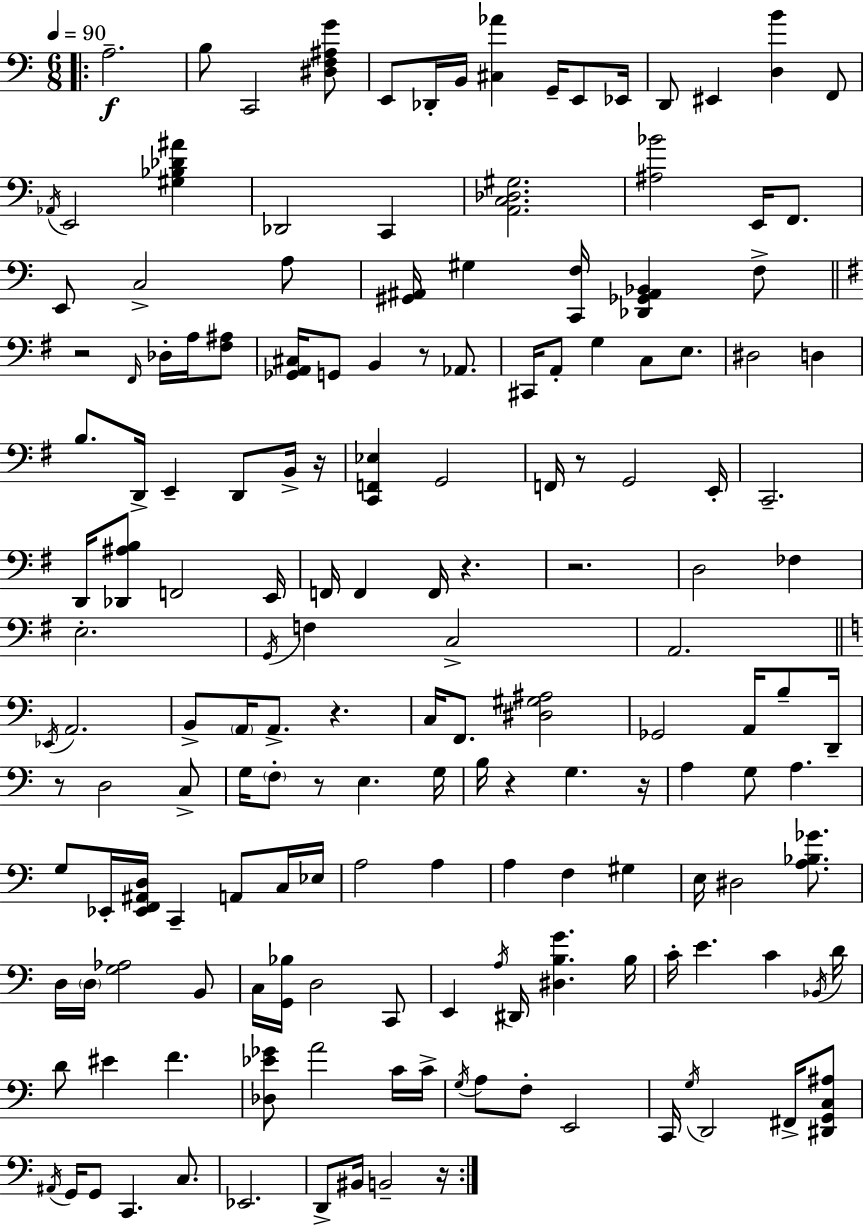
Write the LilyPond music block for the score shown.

{
  \clef bass
  \numericTimeSignature
  \time 6/8
  \key c \major
  \tempo 4 = 90
  \repeat volta 2 { \bar ".|:" a2.--\f | b8 c,2 <dis f ais g'>8 | e,8 des,16-. b,16 <cis aes'>4 g,16-- e,8 ees,16 | d,8 eis,4 <d b'>4 f,8 | \break \acciaccatura { aes,16 } e,2 <gis bes des' ais'>4 | des,2 c,4 | <a, c des gis>2. | <ais bes'>2 e,16 f,8. | \break e,8 c2-> a8 | <gis, ais,>16 gis4 <c, f>16 <des, ges, ais, bes,>4 f8-> | \bar "||" \break \key e \minor r2 \grace { fis,16 } des16-. a16 <fis ais>8 | <ges, a, cis>16 g,8 b,4 r8 aes,8. | cis,16 a,8-. g4 c8 e8. | dis2 d4 | \break b8. d,16-> e,4-- d,8 b,16-> r16 | <c, f, ees>4 g,2 | f,16 r8 g,2 e,16-. | c,2.-- | \break d,16 <des, ais b>8 f,2 e,16 | f,16 f,4 f,16 r4. | r2. | d2 fes4 | \break e2.-. | \acciaccatura { g,16 } f4 c2-> | a,2. | \bar "||" \break \key c \major \acciaccatura { ees,16 } a,2. | b,8-> \parenthesize a,16 a,8.-> r4. | c16 f,8. <dis gis ais>2 | ges,2 a,16 b8-- d,16-- | \break r8 d2 c8-> | g16 \parenthesize f8-. r8 e4. g16 | b16 r4 g4. r16 | a4 g8 a4. | \break g8 ees,16-. <ees, f, ais, d>16 c,4-- a,8 c16 ees16 | a2 a4 | a4 f4 gis4 | e16 dis2 <a bes ges'>8. | \break d16 \parenthesize d16 <g aes>2 b,8 | c16 <g, bes>16 d2 c,8 | e,4 \acciaccatura { a16 } dis,16 <dis b g'>4. b16 | c'16-. e'4. c'4 \acciaccatura { bes,16 } d'16 | \break d'8 eis'4 f'4. | <des ees' ges'>8 a'2 c'16 c'16-> | \acciaccatura { g16 } a8 f8-. e,2 | c,16 \acciaccatura { g16 } d,2 fis,16-> <dis, g, c ais>8 | \break \acciaccatura { ais,16 } g,16 g,8 c,4. c8. | ees,2. | d,8-> bis,16 b,2-- r16 | }
}